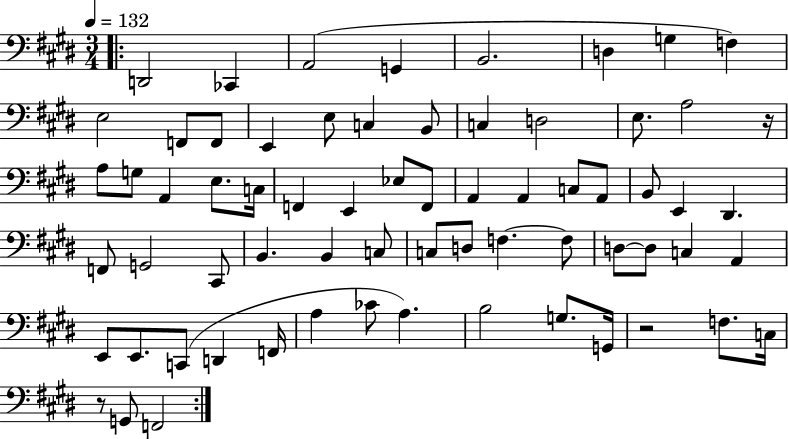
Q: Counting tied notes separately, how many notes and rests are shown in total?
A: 67